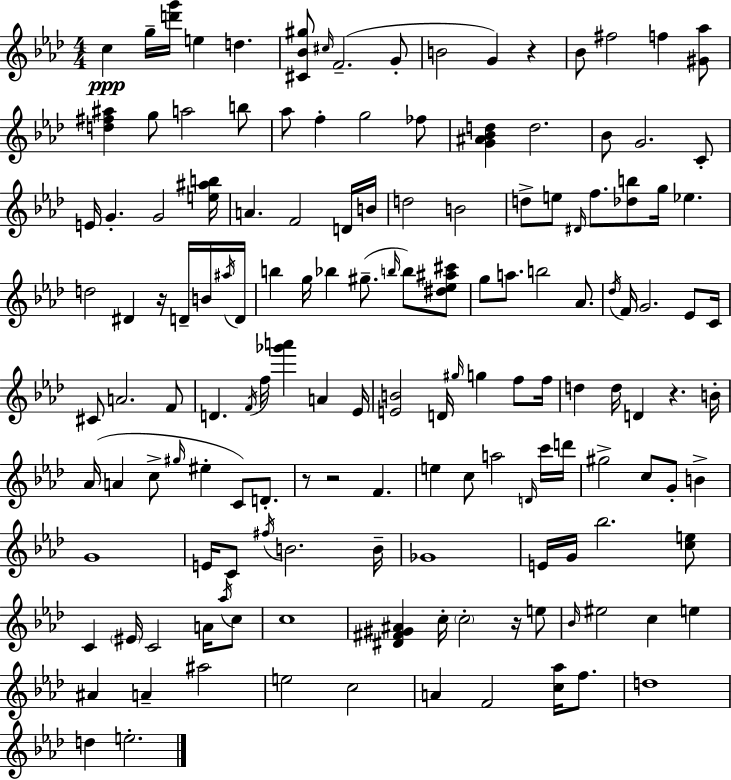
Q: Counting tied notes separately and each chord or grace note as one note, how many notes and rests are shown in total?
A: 148